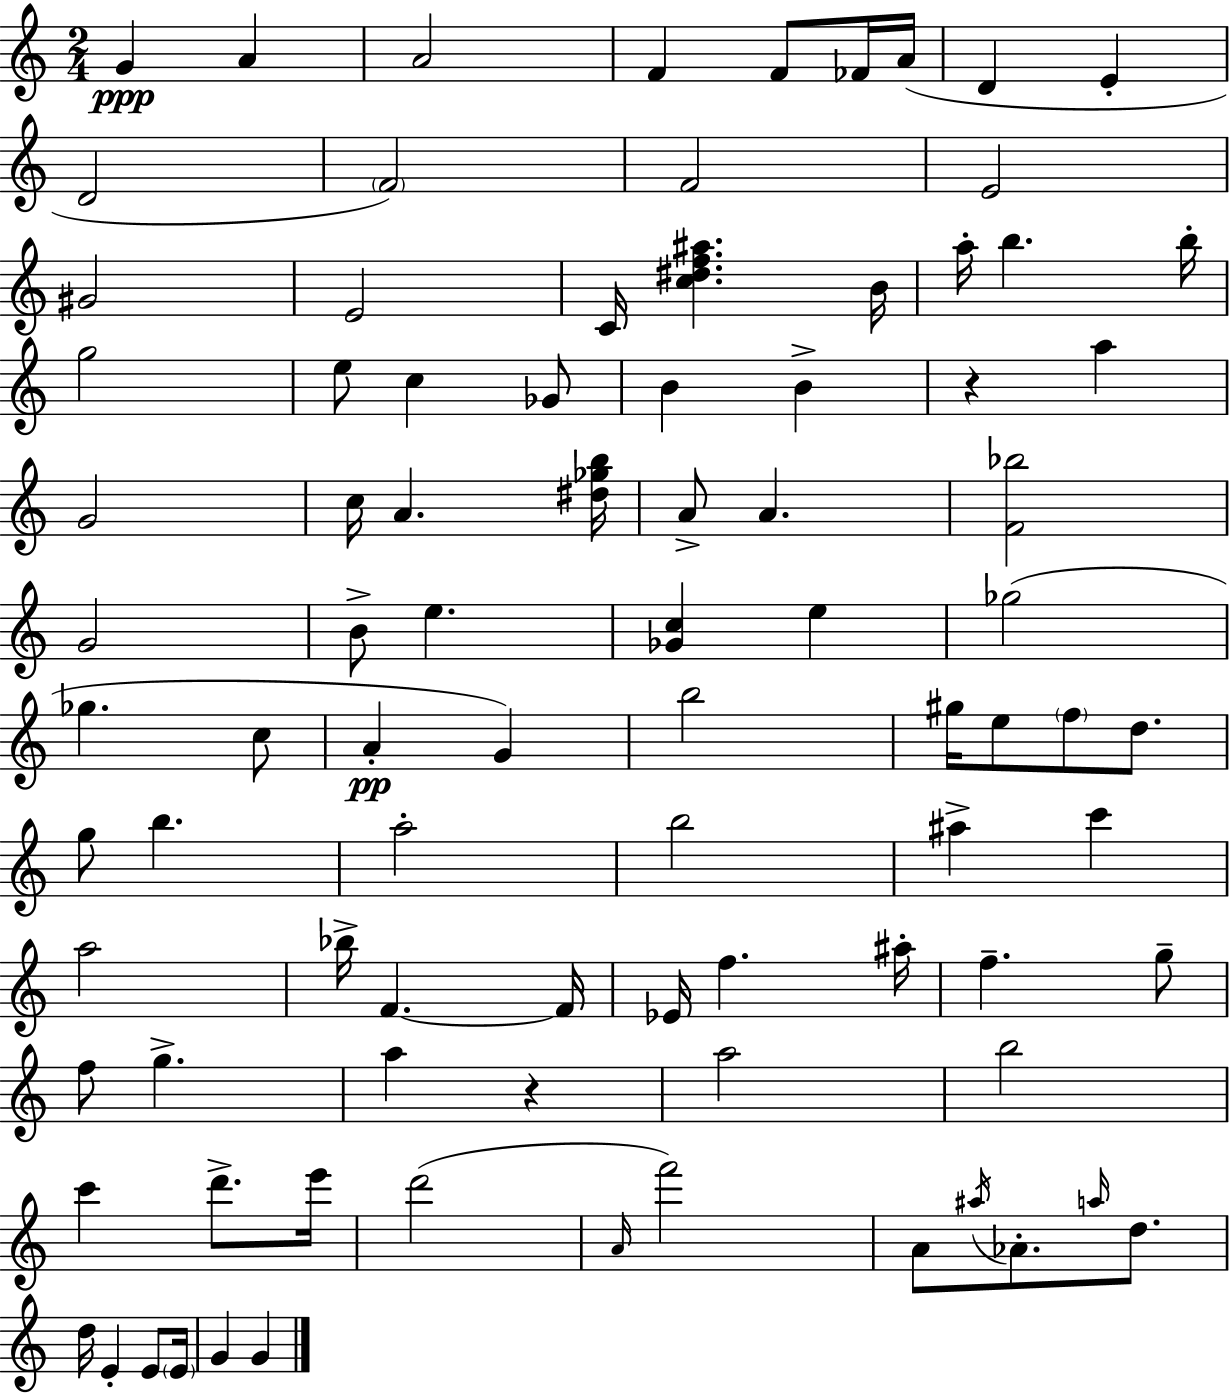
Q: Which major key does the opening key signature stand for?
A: C major